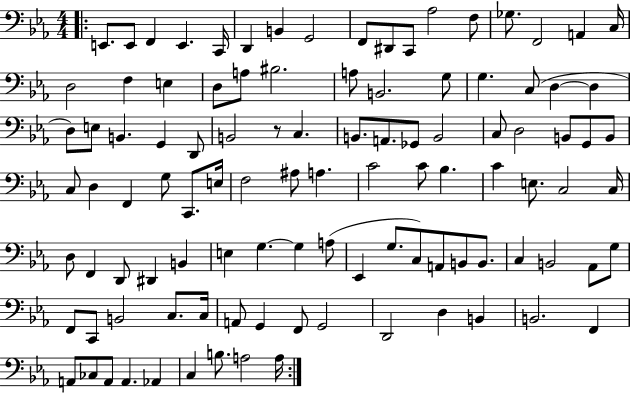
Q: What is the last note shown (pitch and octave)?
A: A3